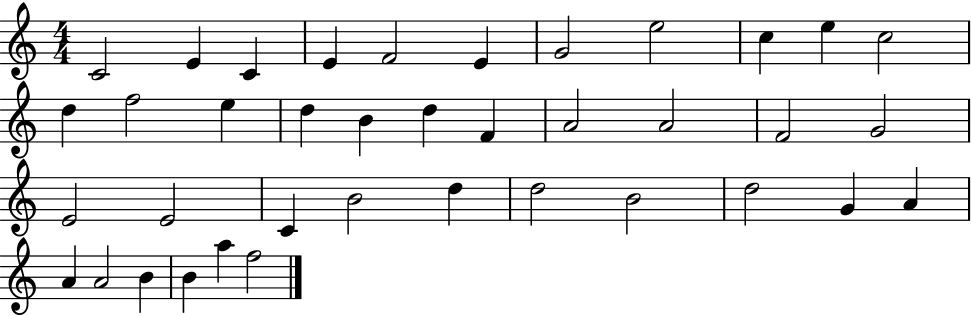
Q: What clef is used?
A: treble